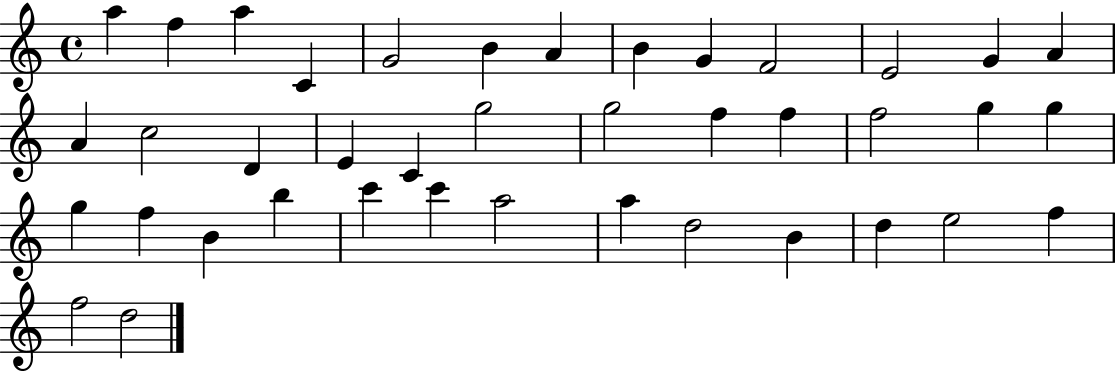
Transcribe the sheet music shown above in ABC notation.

X:1
T:
M:C
L:1/8
K:C
a2 f2 a2 C2 | G4 B2 A2 | B2 G2 F4 | E4 G2 A2 |
A2 c4 D2 | E2 C2 g4 | g4 f2 f2 | f4 g2 g2 |
g2 f2 B2 b2 | c'2 c'2 a4 | a2 d4 B2 | d2 e4 f2 |
f4 d4 |]